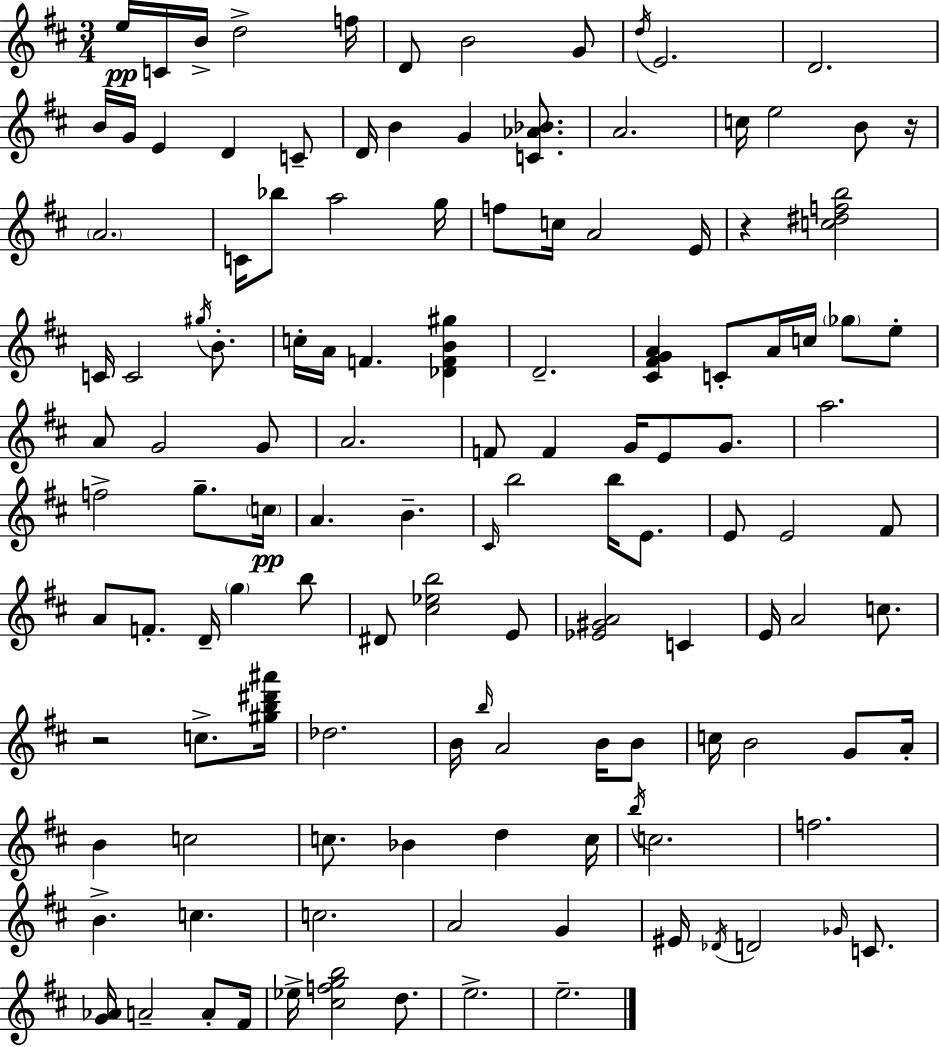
E5/s C4/s B4/s D5/h F5/s D4/e B4/h G4/e {D5/s} E4/h. D4/h. B4/s G4/s E4/q D4/q C4/e D4/s B4/q G4/q [C4,Ab4,Bb4]/e. A4/h. C5/s E5/h B4/e R/s A4/h. C4/s Bb5/e A5/h G5/s F5/e C5/s A4/h E4/s R/q [C5,D#5,F5,B5]/h C4/s C4/h {G#5/s} B4/e. C5/s A4/s F4/q. [Db4,F4,B4,G#5]/q D4/h. [C#4,F#4,G4,A4]/q C4/e A4/s C5/s Gb5/e E5/e A4/e G4/h G4/e A4/h. F4/e F4/q G4/s E4/e G4/e. A5/h. F5/h G5/e. C5/s A4/q. B4/q. {C#4/s} B5/h B5/s E4/e. E4/e E4/h F#4/e A4/e F4/e. D4/s G5/q B5/e D#4/e [C#5,Eb5,B5]/h E4/e [Eb4,G#4,A4]/h C4/q E4/s A4/h C5/e. R/h C5/e. [G#5,B5,D#6,A#6]/s Db5/h. B4/s {B5/s} A4/h B4/s B4/e C5/s B4/h G4/e A4/s B4/q C5/h C5/e. Bb4/q D5/q C5/s {B5/s} C5/h. F5/h. B4/q. C5/q. C5/h. A4/h G4/q E#4/s {Db4/s} D4/h {Gb4/s} C4/e. [G4,Ab4]/s A4/h A4/e F#4/s Eb5/s [C#5,F5,G5,B5]/h D5/e. E5/h. E5/h.